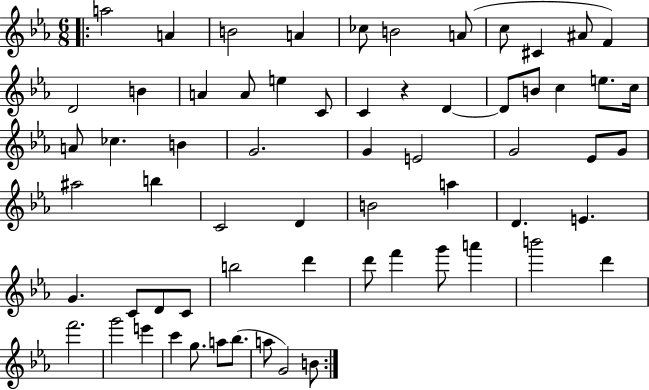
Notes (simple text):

A5/h A4/q B4/h A4/q Cb5/e B4/h A4/e C5/e C#4/q A#4/e F4/q D4/h B4/q A4/q A4/e E5/q C4/e C4/q R/q D4/q D4/e B4/e C5/q E5/e. C5/s A4/e Cb5/q. B4/q G4/h. G4/q E4/h G4/h Eb4/e G4/e A#5/h B5/q C4/h D4/q B4/h A5/q D4/q. E4/q. G4/q. C4/e D4/e C4/e B5/h D6/q D6/e F6/q G6/e A6/q B6/h D6/q F6/h. G6/h E6/q C6/q G5/e. A5/e Bb5/e. A5/e G4/h B4/e